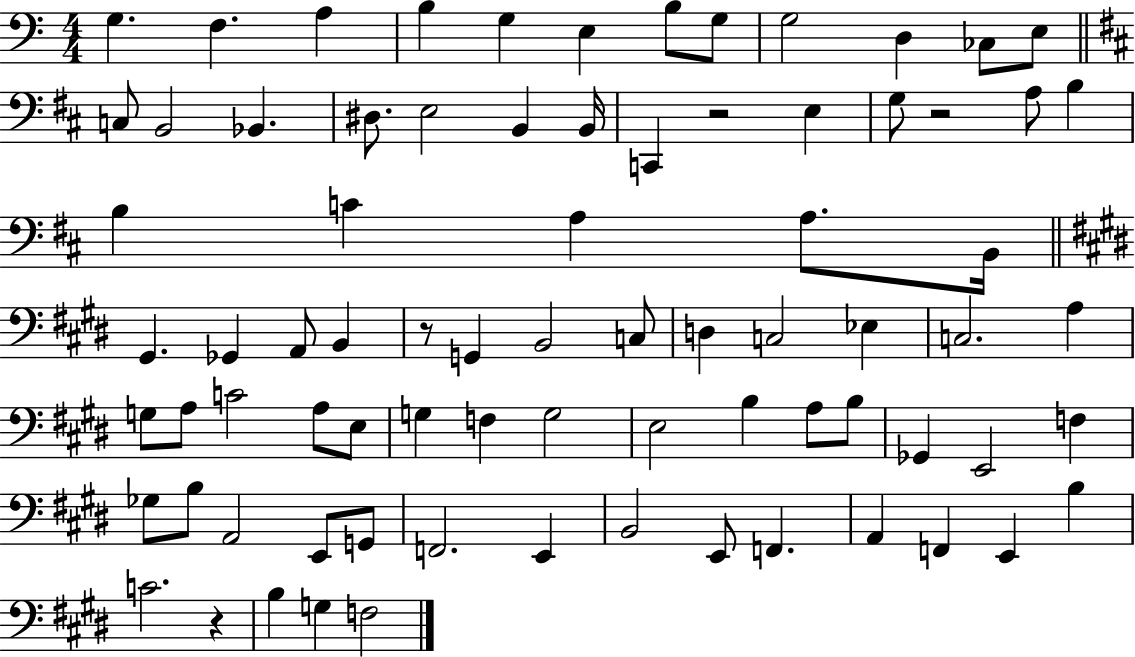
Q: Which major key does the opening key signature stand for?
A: C major